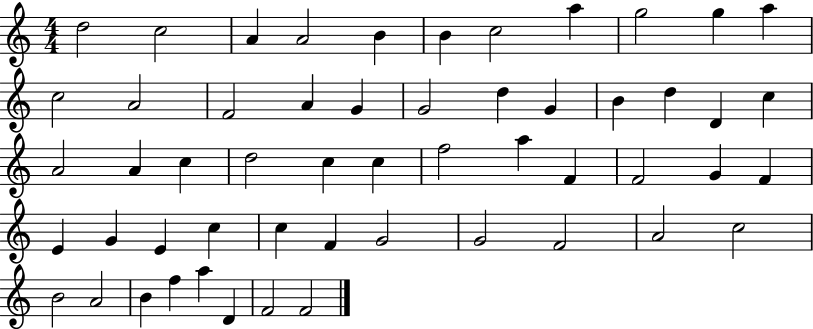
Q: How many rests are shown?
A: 0